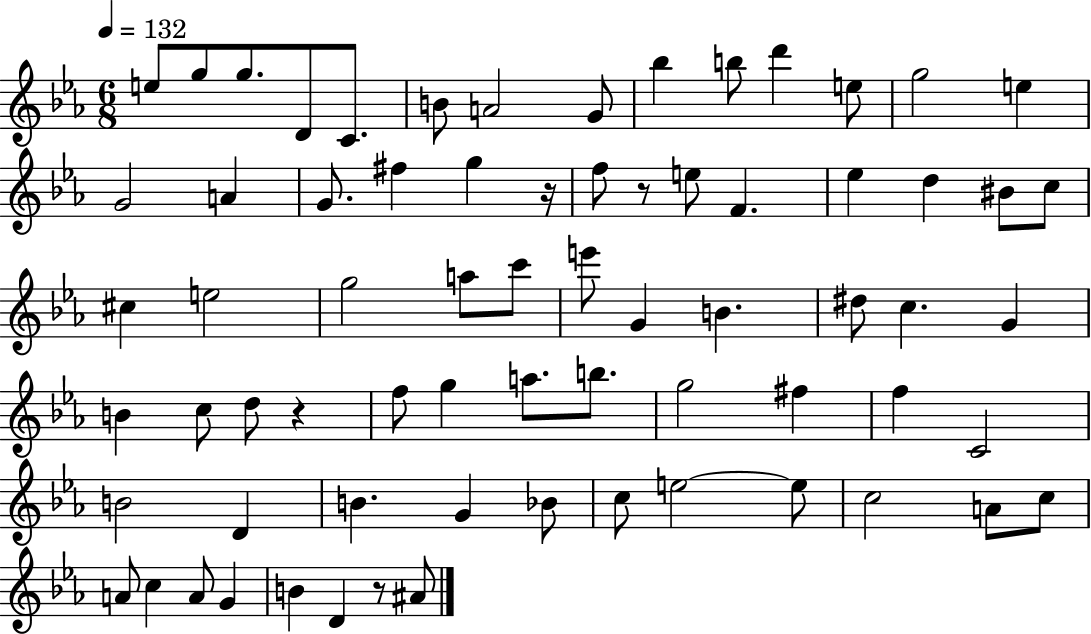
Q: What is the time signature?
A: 6/8